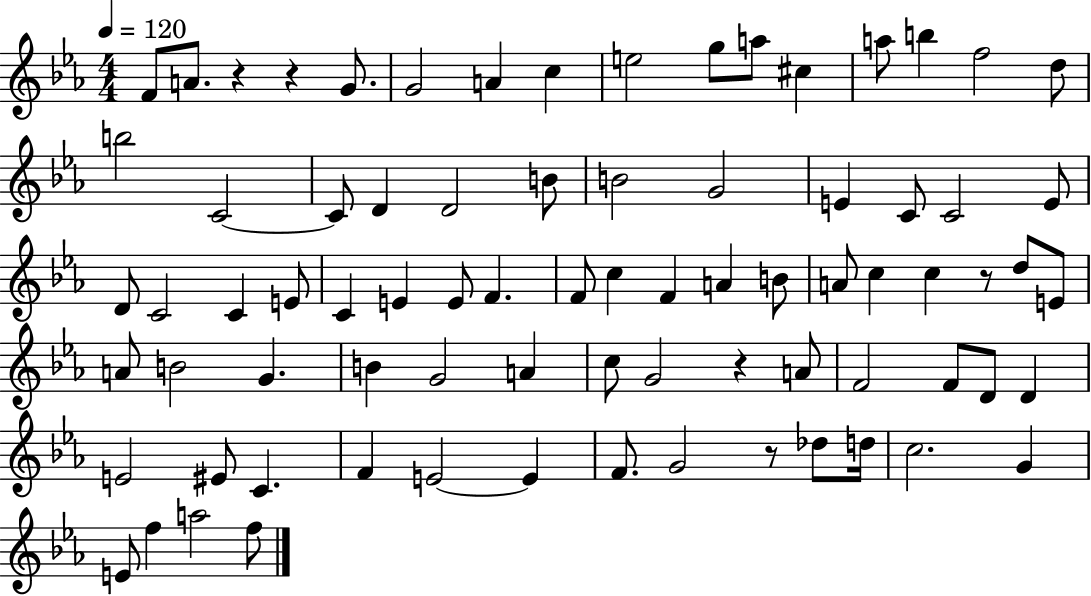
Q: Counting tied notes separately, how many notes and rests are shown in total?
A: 78